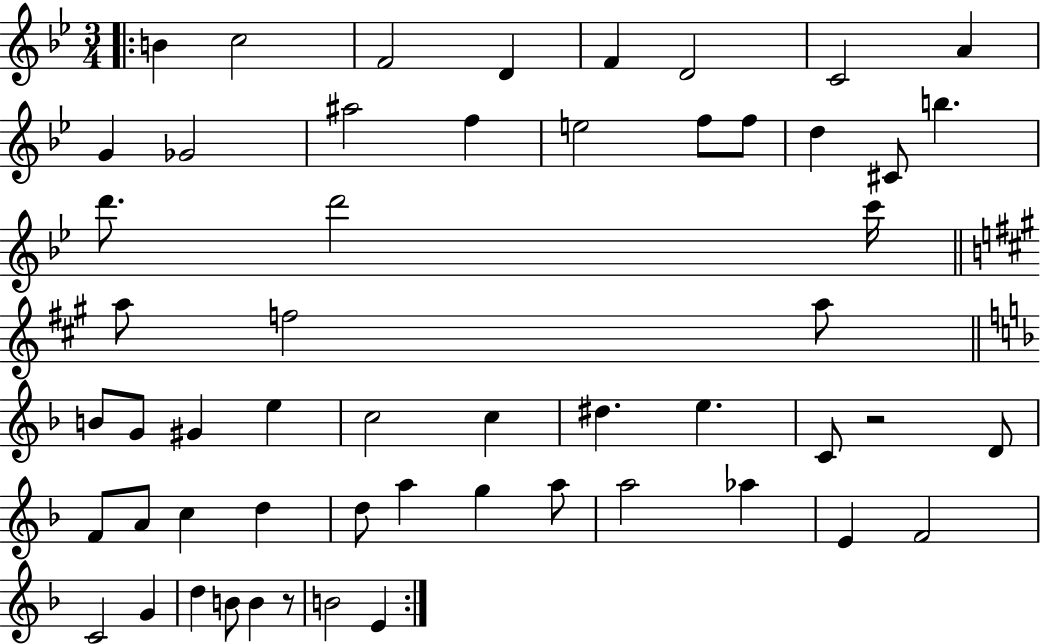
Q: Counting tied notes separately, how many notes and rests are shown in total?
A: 55